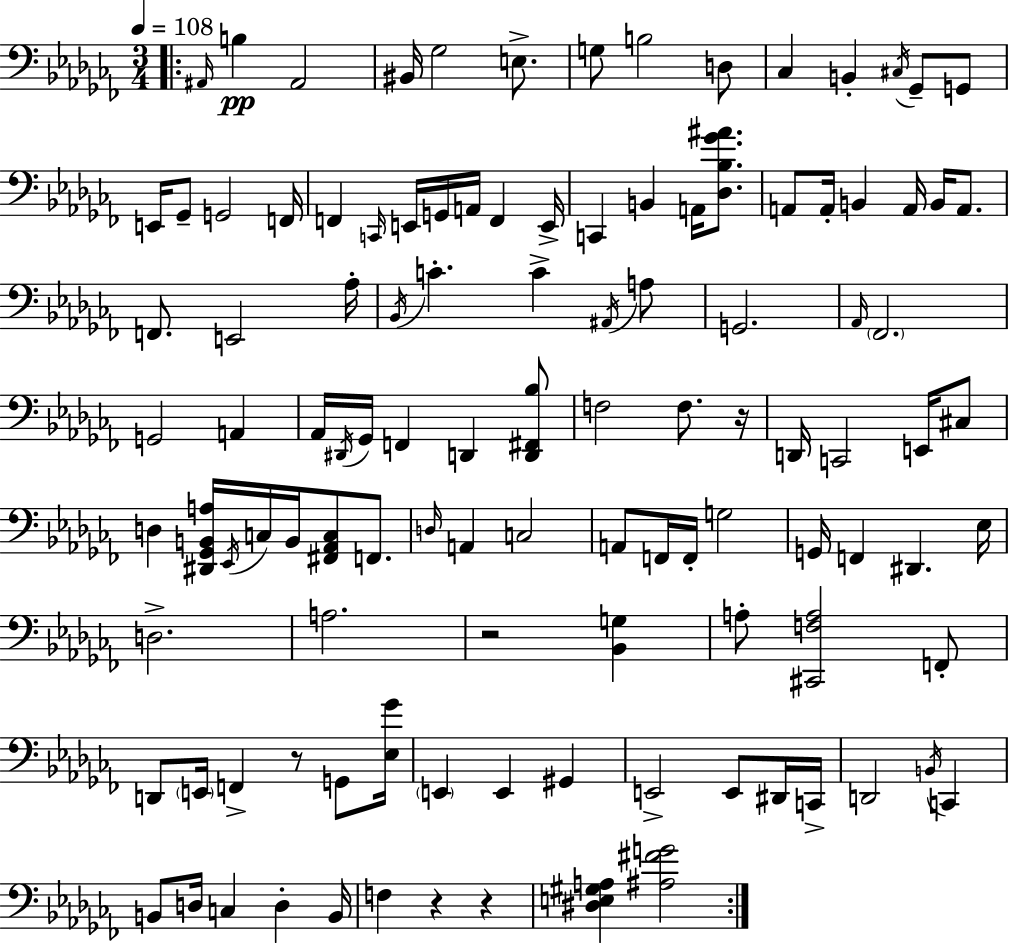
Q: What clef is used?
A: bass